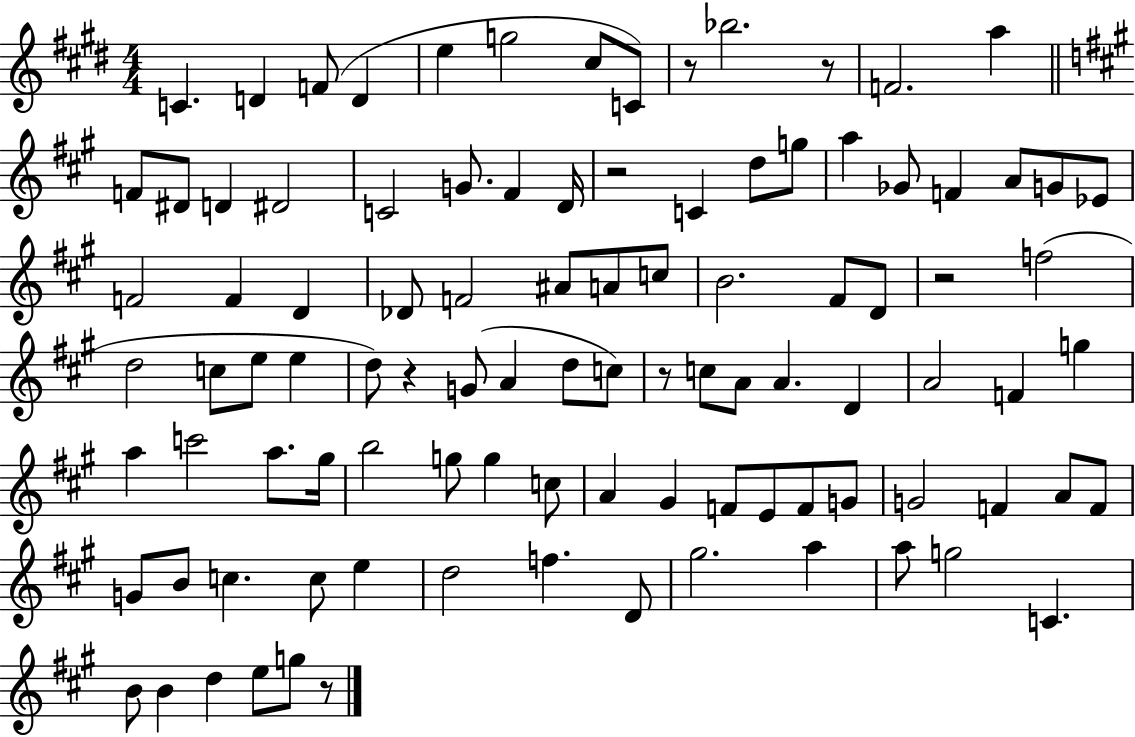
{
  \clef treble
  \numericTimeSignature
  \time 4/4
  \key e \major
  c'4. d'4 f'8( d'4 | e''4 g''2 cis''8 c'8) | r8 bes''2. r8 | f'2. a''4 | \break \bar "||" \break \key a \major f'8 dis'8 d'4 dis'2 | c'2 g'8. fis'4 d'16 | r2 c'4 d''8 g''8 | a''4 ges'8 f'4 a'8 g'8 ees'8 | \break f'2 f'4 d'4 | des'8 f'2 ais'8 a'8 c''8 | b'2. fis'8 d'8 | r2 f''2( | \break d''2 c''8 e''8 e''4 | d''8) r4 g'8( a'4 d''8 c''8) | r8 c''8 a'8 a'4. d'4 | a'2 f'4 g''4 | \break a''4 c'''2 a''8. gis''16 | b''2 g''8 g''4 c''8 | a'4 gis'4 f'8 e'8 f'8 g'8 | g'2 f'4 a'8 f'8 | \break g'8 b'8 c''4. c''8 e''4 | d''2 f''4. d'8 | gis''2. a''4 | a''8 g''2 c'4. | \break b'8 b'4 d''4 e''8 g''8 r8 | \bar "|."
}